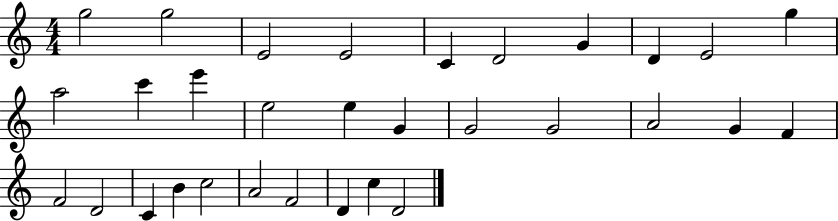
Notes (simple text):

G5/h G5/h E4/h E4/h C4/q D4/h G4/q D4/q E4/h G5/q A5/h C6/q E6/q E5/h E5/q G4/q G4/h G4/h A4/h G4/q F4/q F4/h D4/h C4/q B4/q C5/h A4/h F4/h D4/q C5/q D4/h